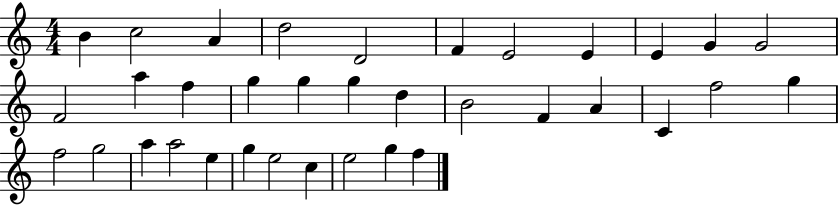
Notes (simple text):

B4/q C5/h A4/q D5/h D4/h F4/q E4/h E4/q E4/q G4/q G4/h F4/h A5/q F5/q G5/q G5/q G5/q D5/q B4/h F4/q A4/q C4/q F5/h G5/q F5/h G5/h A5/q A5/h E5/q G5/q E5/h C5/q E5/h G5/q F5/q